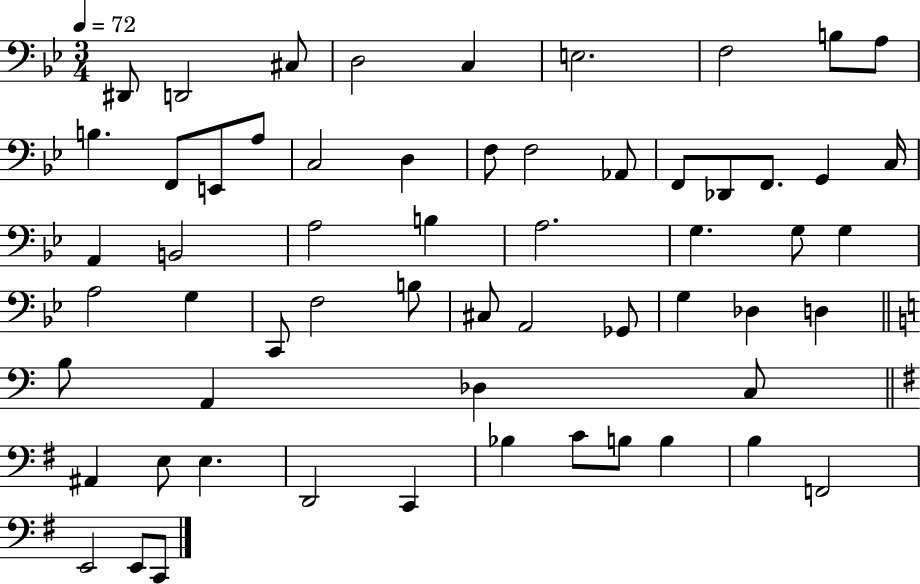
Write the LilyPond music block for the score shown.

{
  \clef bass
  \numericTimeSignature
  \time 3/4
  \key bes \major
  \tempo 4 = 72
  dis,8 d,2 cis8 | d2 c4 | e2. | f2 b8 a8 | \break b4. f,8 e,8 a8 | c2 d4 | f8 f2 aes,8 | f,8 des,8 f,8. g,4 c16 | \break a,4 b,2 | a2 b4 | a2. | g4. g8 g4 | \break a2 g4 | c,8 f2 b8 | cis8 a,2 ges,8 | g4 des4 d4 | \break \bar "||" \break \key c \major b8 a,4 des4 c8 | \bar "||" \break \key g \major ais,4 e8 e4. | d,2 c,4 | bes4 c'8 b8 b4 | b4 f,2 | \break e,2 e,8 c,8 | \bar "|."
}